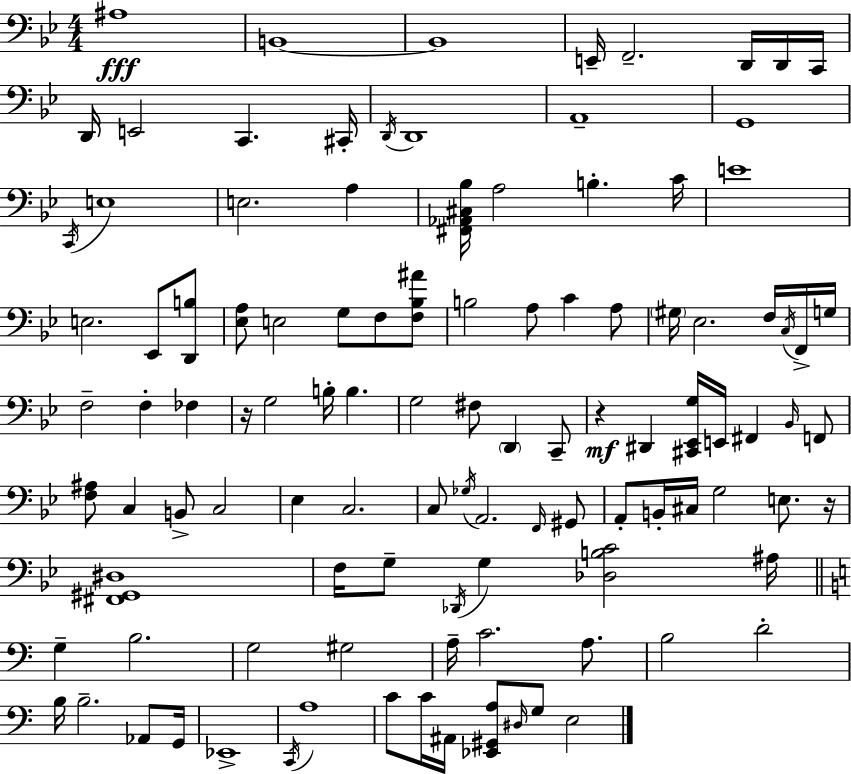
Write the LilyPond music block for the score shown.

{
  \clef bass
  \numericTimeSignature
  \time 4/4
  \key g \minor
  ais1\fff | b,1~ | b,1 | e,16-- f,2.-- d,16 d,16 c,16 | \break d,16 e,2 c,4. cis,16-. | \acciaccatura { d,16 } d,1 | a,1-- | g,1 | \break \acciaccatura { c,16 } e1 | e2. a4 | <fis, aes, cis bes>16 a2 b4.-. c'16 | e'1 | \break e2. ees,8 <d, b>8 | <ees a>8 e2 g8 f8 <f bes ais'>8 | b2 a8 c'4 a8 | \parenthesize gis16 ees2. f16 \acciaccatura { c16 } f,16-> g16 | \break f2-- f4-. fes4 | r16 g2 b16-. b4. | g2 fis8 \parenthesize d,4 c,8-- | r4\mf dis,4 <cis, ees, g>16 e,16 fis,4 \grace { bes,16 } f,8 | \break <f ais>8 c4 b,8-> c2 | ees4 c2. | c8 \acciaccatura { ges16 } a,2. \grace { f,16 } gis,8 | a,8-. b,16-. cis16 g2 e8. r16 | \break <fis, gis, dis>1 | f16 g8-- \acciaccatura { des,16 } g4 <des b c'>2 ais16 | \bar "||" \break \key c \major g4-- b2. | g2 gis2 | a16-- c'2. a8. | b2 d'2-. | \break b16 b2.-- aes,8 g,16 | ees,1-> | \acciaccatura { c,16 } a1 | c'8 c'16 ais,16 <ees, gis, a>8 \grace { dis16 } g8 e2 | \break \bar "|."
}